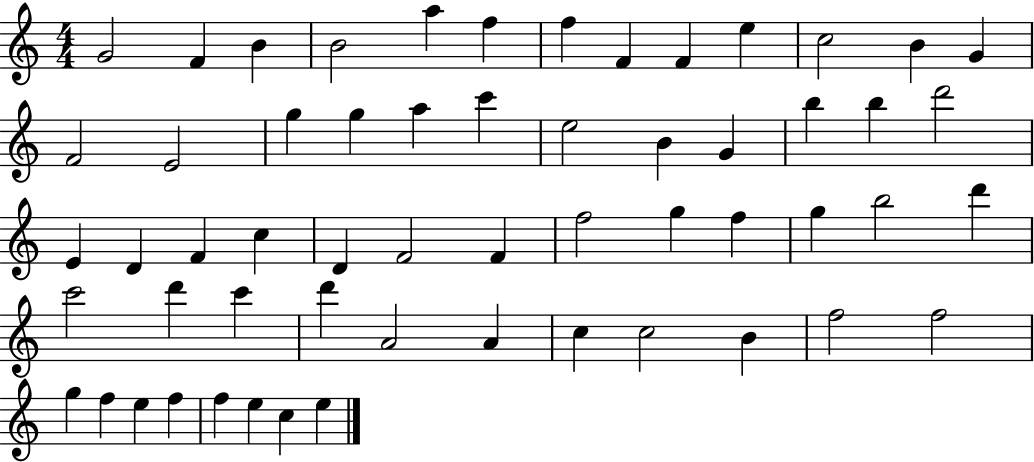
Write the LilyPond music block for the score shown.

{
  \clef treble
  \numericTimeSignature
  \time 4/4
  \key c \major
  g'2 f'4 b'4 | b'2 a''4 f''4 | f''4 f'4 f'4 e''4 | c''2 b'4 g'4 | \break f'2 e'2 | g''4 g''4 a''4 c'''4 | e''2 b'4 g'4 | b''4 b''4 d'''2 | \break e'4 d'4 f'4 c''4 | d'4 f'2 f'4 | f''2 g''4 f''4 | g''4 b''2 d'''4 | \break c'''2 d'''4 c'''4 | d'''4 a'2 a'4 | c''4 c''2 b'4 | f''2 f''2 | \break g''4 f''4 e''4 f''4 | f''4 e''4 c''4 e''4 | \bar "|."
}